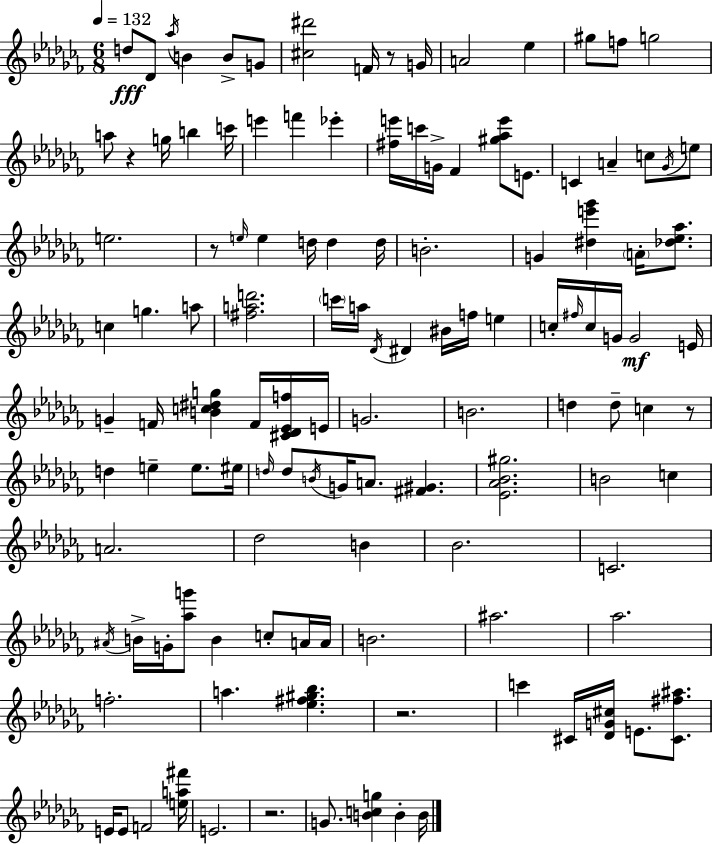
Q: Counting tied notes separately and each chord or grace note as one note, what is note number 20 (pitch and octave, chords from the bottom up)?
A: F6